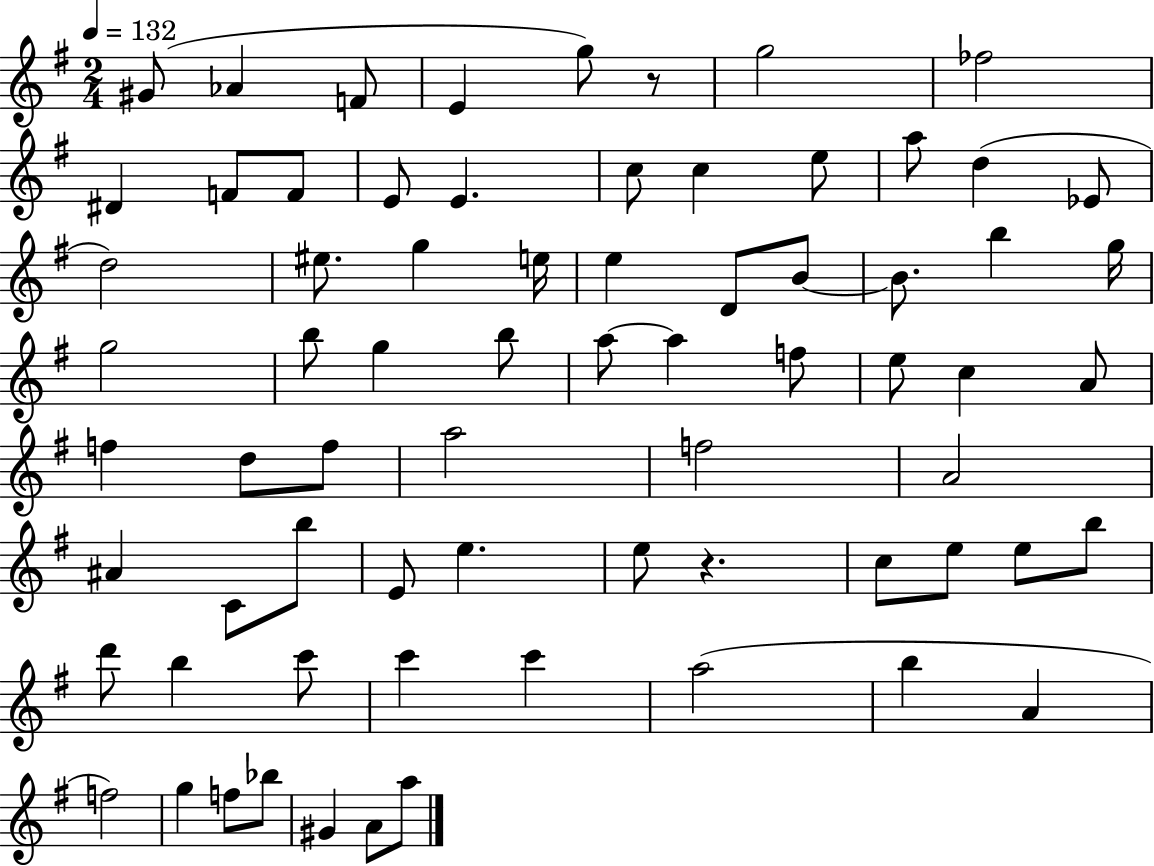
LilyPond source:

{
  \clef treble
  \numericTimeSignature
  \time 2/4
  \key g \major
  \tempo 4 = 132
  gis'8( aes'4 f'8 | e'4 g''8) r8 | g''2 | fes''2 | \break dis'4 f'8 f'8 | e'8 e'4. | c''8 c''4 e''8 | a''8 d''4( ees'8 | \break d''2) | eis''8. g''4 e''16 | e''4 d'8 b'8~ | b'8. b''4 g''16 | \break g''2 | b''8 g''4 b''8 | a''8~ a''4 f''8 | e''8 c''4 a'8 | \break f''4 d''8 f''8 | a''2 | f''2 | a'2 | \break ais'4 c'8 b''8 | e'8 e''4. | e''8 r4. | c''8 e''8 e''8 b''8 | \break d'''8 b''4 c'''8 | c'''4 c'''4 | a''2( | b''4 a'4 | \break f''2) | g''4 f''8 bes''8 | gis'4 a'8 a''8 | \bar "|."
}